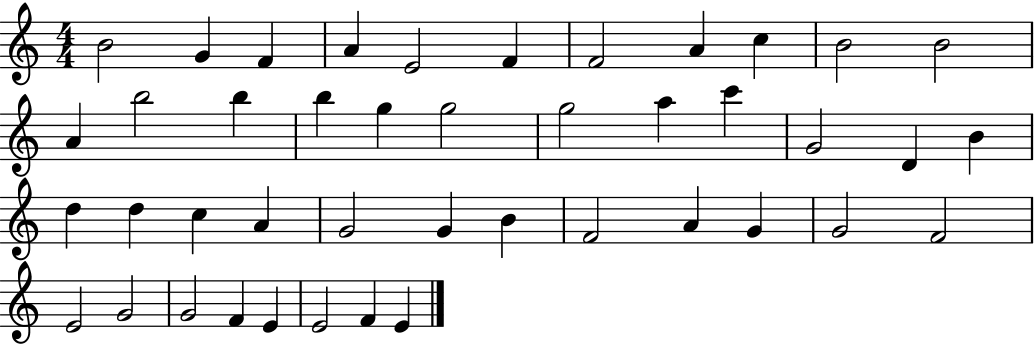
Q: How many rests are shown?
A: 0